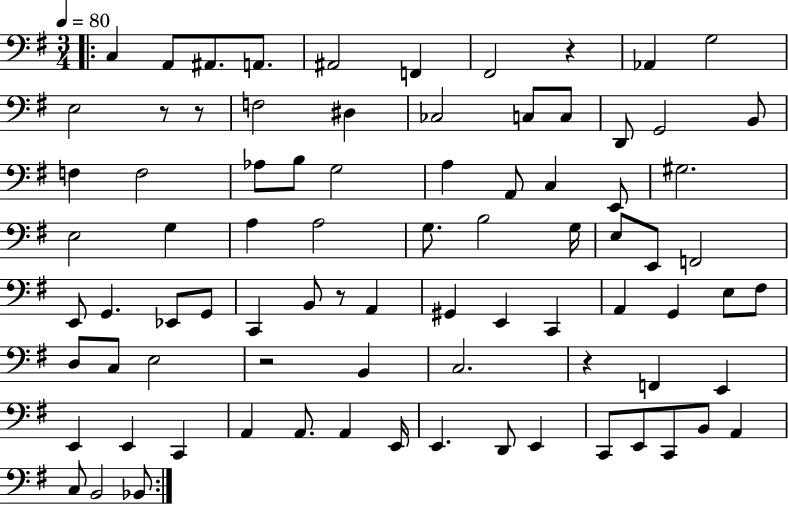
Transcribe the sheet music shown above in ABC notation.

X:1
T:
M:3/4
L:1/8
Q:1/4=80
K:G clef=bass
|: C,2 A,, ^A,,3/2 =A,,3/2 | ^A,,4 =F,,2 | F,,4 z2 | _A,,2 G,4 |
E,4 z z | =F,4 ^D,2 | _C,4 =C, =C, | D,, G,,4 B,, |
=F,2 =F,4 | _A, B, G,4 | A,2 A,, C,2 E,, | ^G,6 |
E,4 G,2 | A,2 A,4 | G,3/2 B,4 G,/2 | E, E,, =F,,4 |
E,, G,,3 _E,, G,, | C,,2 B,, z A,,2 | ^G,,2 E,,2 C,,2 | A,,2 G,,2 E, F, |
D, C, E,4 | z4 B,,2 | C,6 | z2 =F,,2 E,,2 |
E,,2 E,,2 C,,2 | A,,2 A,,3/2 A,,2 E,,/2 | E,,3 D,, E,,2 | C,, E,, C,, B,, A,,2 |
C, B,,4 _B,, :|